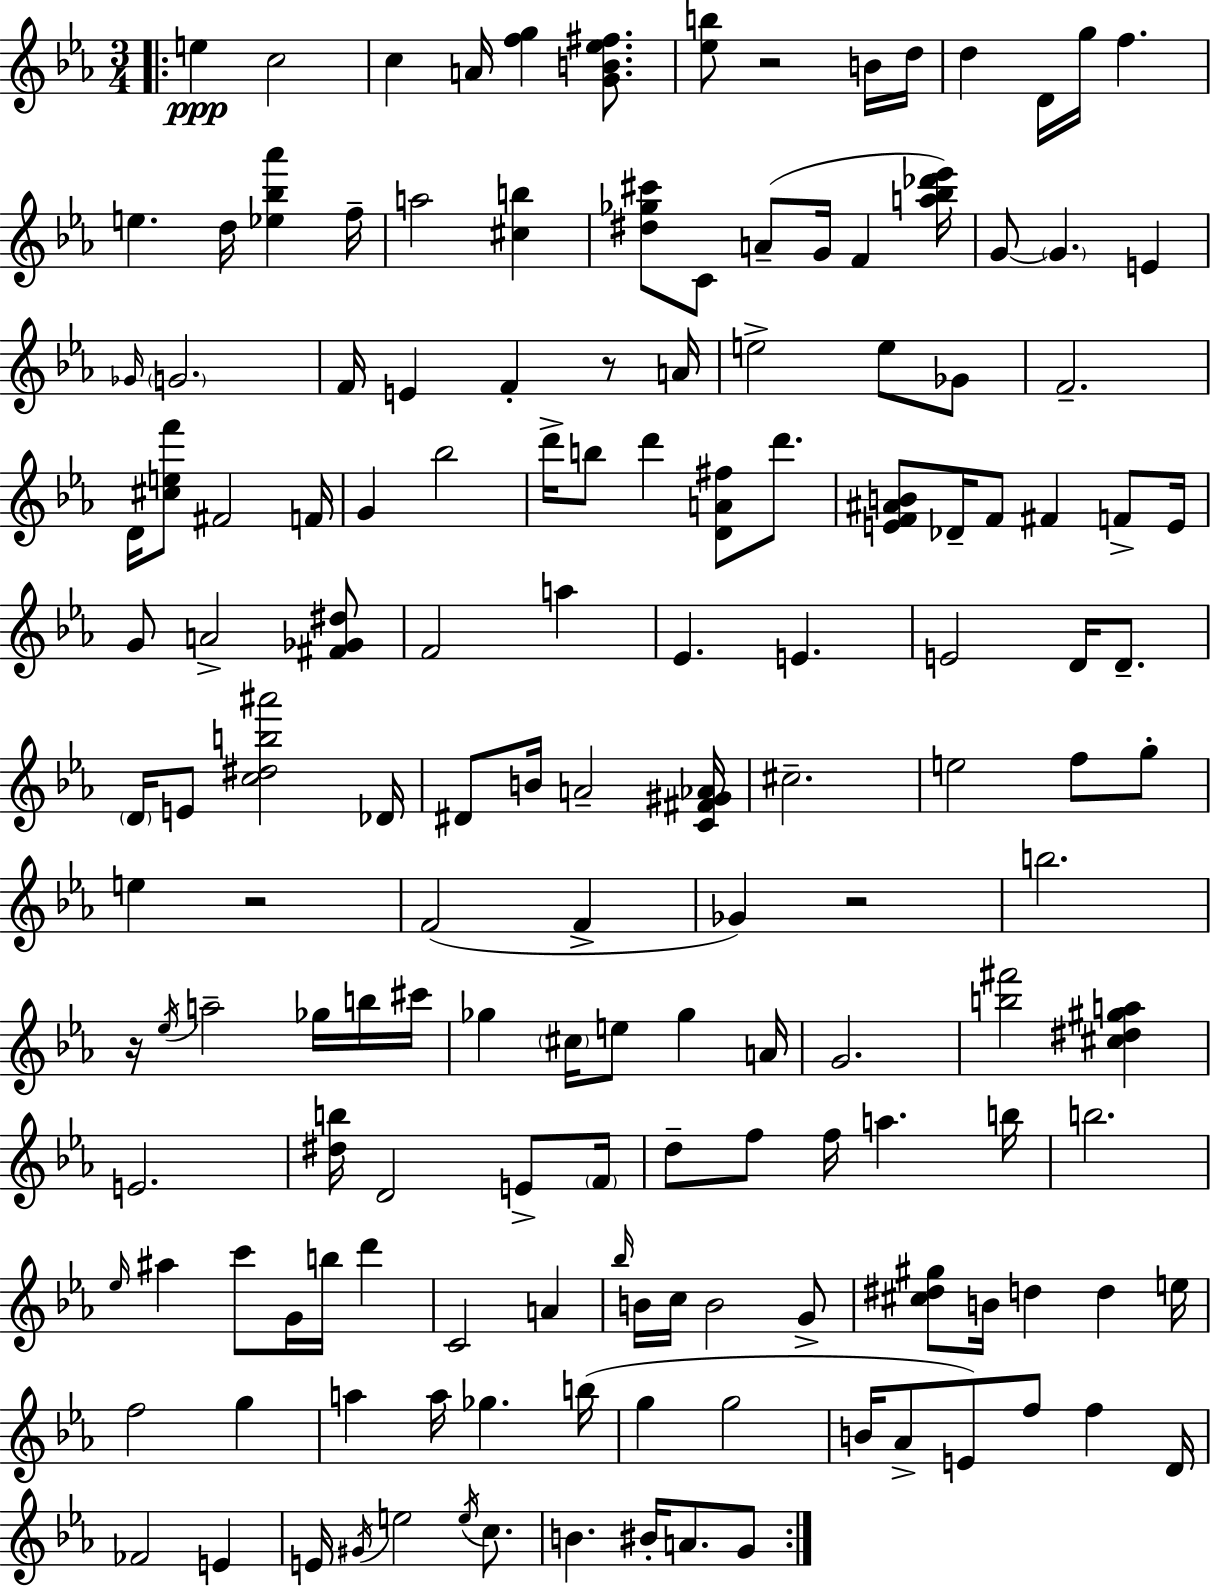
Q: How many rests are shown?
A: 5